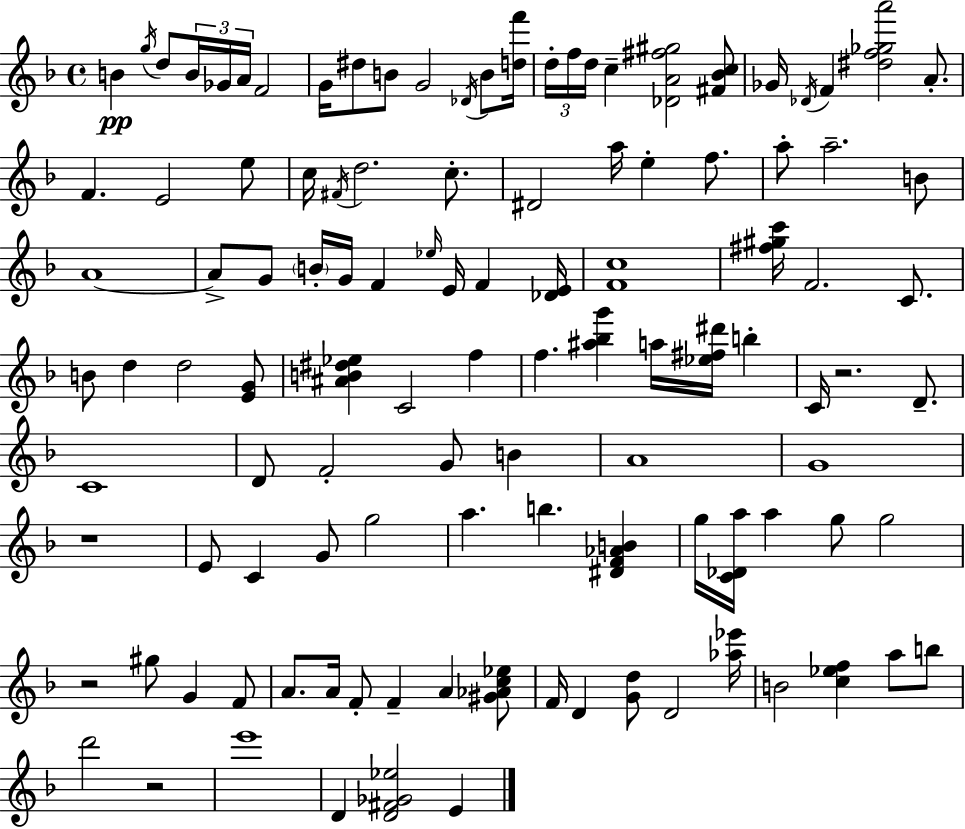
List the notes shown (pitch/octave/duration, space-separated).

B4/q {G5/s} D5/e 3(B4/s Gb4/s A4/s) F4/h G4/s D#5/e B4/e G4/h {Db4/s} B4/e [D5,F6]/s 3(D5/s F5/s D5/s) C5/q [Db4,A4,F#5,G#5]/h [F#4,Bb4,C5]/e Gb4/s {Db4/s} F4/q [D#5,F5,Gb5,A6]/h A4/e. F4/q. E4/h E5/e C5/s {F#4/s} D5/h. C5/e. D#4/h A5/s E5/q F5/e. A5/e A5/h. B4/e A4/w A4/e G4/e B4/s G4/s F4/q {Eb5/s} E4/s F4/q [Db4,E4]/s [F4,C5]/w [F#5,G#5,C6]/s F4/h. C4/e. B4/e D5/q D5/h [E4,G4]/e [A#4,B4,D#5,Eb5]/q C4/h F5/q F5/q. [A#5,Bb5,G6]/q A5/s [Eb5,F#5,D#6]/s B5/q C4/s R/h. D4/e. C4/w D4/e F4/h G4/e B4/q A4/w G4/w R/w E4/e C4/q G4/e G5/h A5/q. B5/q. [D#4,F4,Ab4,B4]/q G5/s [C4,Db4,A5]/s A5/q G5/e G5/h R/h G#5/e G4/q F4/e A4/e. A4/s F4/e F4/q A4/q [G#4,Ab4,C5,Eb5]/e F4/s D4/q [G4,D5]/e D4/h [Ab5,Eb6]/s B4/h [C5,Eb5,F5]/q A5/e B5/e D6/h R/h E6/w D4/q [D4,F#4,Gb4,Eb5]/h E4/q